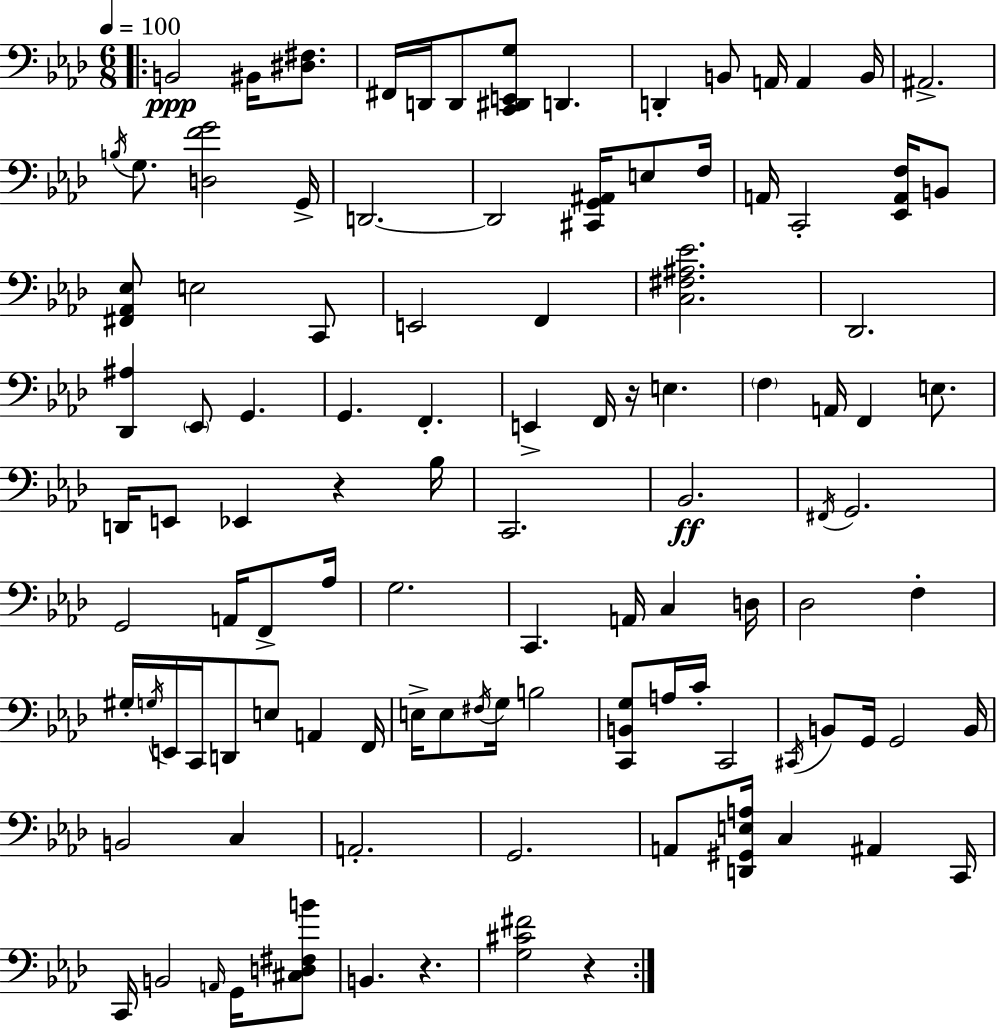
X:1
T:
M:6/8
L:1/8
Q:1/4=100
K:Fm clef=bass
|: !ppp!=B,,4 ^B,,/2 [^D,^F,]3/2 | ^F,,/2 =D,,/2 =D,, [C,,^D,,=E,,G,] =D,,3 | .=D,,2 =B,, =A,,/2 =A,,2 =B,,/2 | !accent!^A,,6 |
{/=B,/2} G,3/2 [=D,FG]4 !accent!G,,/2 | =D,,6- | =D,,4 [^C,,G,,^A,,]/2 =E, F,/2 | =A,,/2 .C,,4 [E,,=A,,F,]/2 =B,, |
[^F,,A,,E,] =E,4 C,, | =E,,4 F,,2 | [C,^F,^A,E]6 | D,,6 |
[D,,^A,]2 E,, G,,3 | G,,3 .F,,3 | !accent!=E,,2 F,,/2 z/2 =E,3 | F,2 =A,,/2 F,,2 =E,3/2 |
=D,,/2 =E,, _E,,2 z2 B,/2 | C,,6 | !ff!B,,6 | {/^F,,/2} G,,6 |
G,,4 =A,,/2 !accent!F,, _A,/2 | G,6 | C,,3 =A,,/2 C,2 =D,/2 | D,4 .F,2 |
.^G,/2 {/=G,/2} =E,,/2 C,,/2 =D,, =E, =A,,2 F,,/2 | !accent!=E,/2 =E, {/^F,/2} G,/2 =B,4 | [C,,=B,,G,] =A,/2 .C/2 C,,4 | {/^C,,/2} =B,, G,,/2 G,,4 =B,,/2 |
=B,,4 C,2 | .=A,,6 | G,,6 | =A,, [=D,,^G,,=E,=A,]/2 C,2 ^A,,2 C,,/2 |
C,,/2 =B,,4 {=A,,/2} G,,/2 [^C,=D,^F,=B] | =B,,3 z3 | [G,^C^F]4 z2 :|